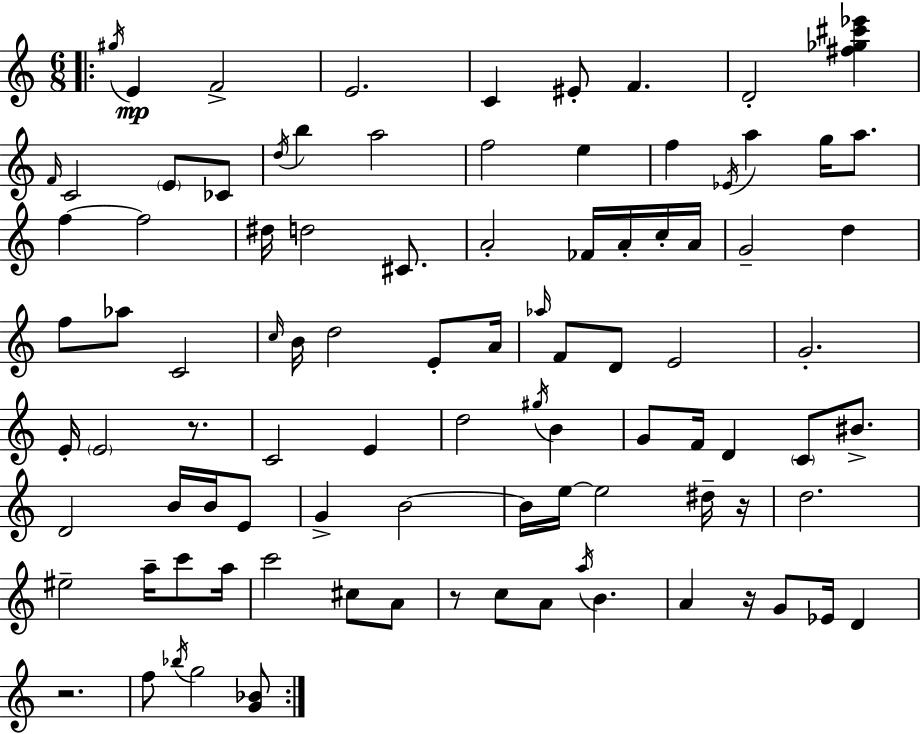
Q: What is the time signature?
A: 6/8